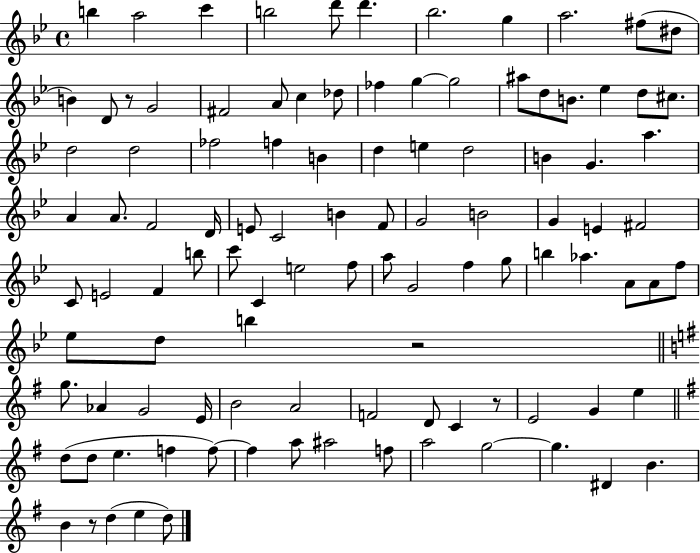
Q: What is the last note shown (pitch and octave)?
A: D5